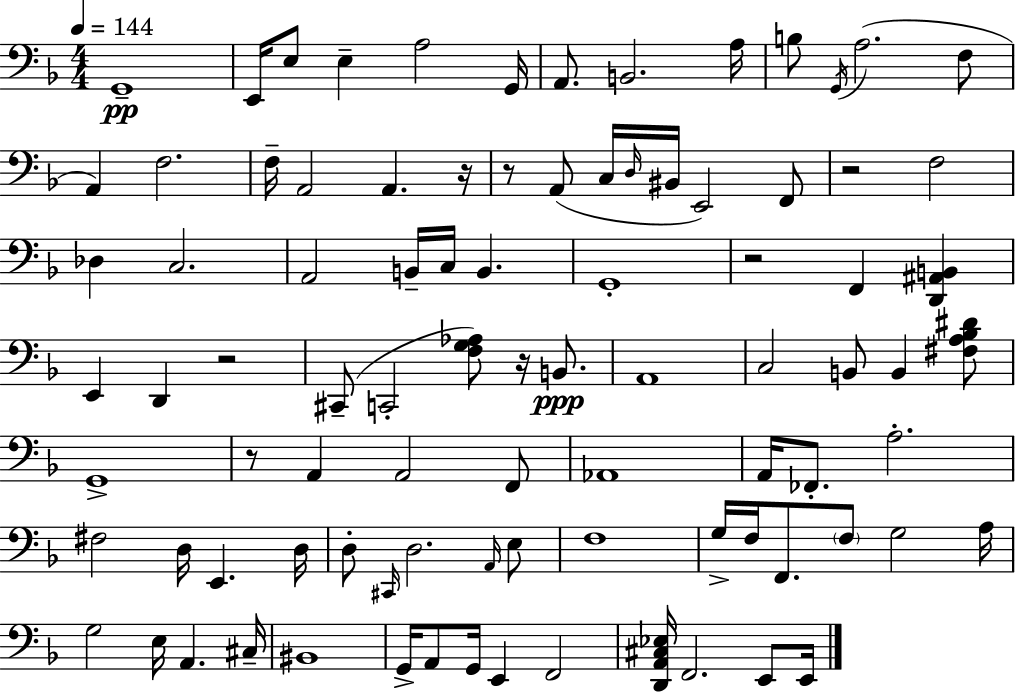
G2/w E2/s E3/e E3/q A3/h G2/s A2/e. B2/h. A3/s B3/e {G2/s} A3/h. F3/e A2/q F3/h. F3/s A2/h A2/q. R/s R/e A2/e C3/s {D3/s} B#2/s E2/h F2/e R/h F3/h Db3/q C3/h. A2/h B2/s C3/s B2/q. G2/w R/h F2/q [D2,A#2,B2]/q E2/q D2/q R/h C#2/e C2/h [F3,G3,Ab3]/e R/s B2/e. A2/w C3/h B2/e B2/q [F#3,A3,Bb3,D#4]/e G2/w R/e A2/q A2/h F2/e Ab2/w A2/s Fb2/e. A3/h. F#3/h D3/s E2/q. D3/s D3/e {C#2/s} D3/h. {A2/s} E3/e F3/w G3/s F3/s F2/e. F3/e G3/h A3/s G3/h E3/s A2/q. C#3/s B#2/w G2/s A2/e G2/s E2/q F2/h [D2,A2,C#3,Eb3]/s F2/h. E2/e E2/s